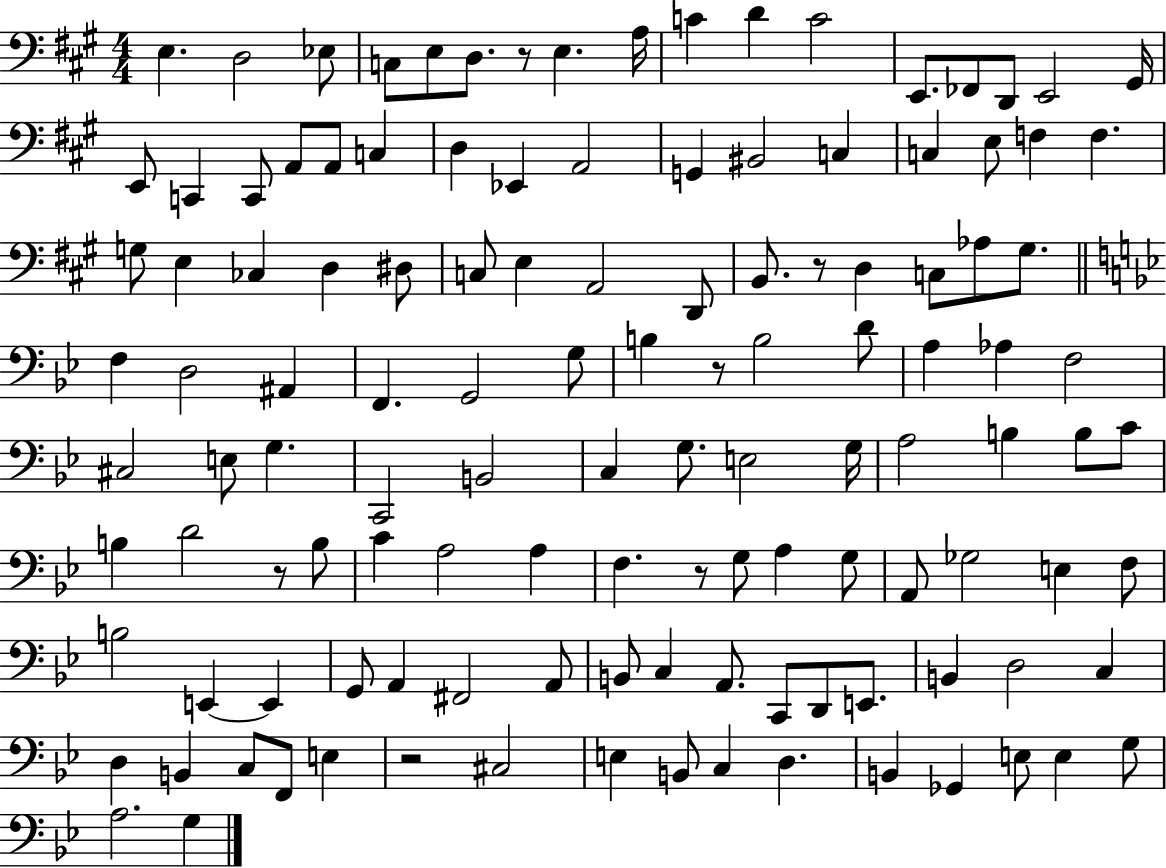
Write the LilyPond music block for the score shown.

{
  \clef bass
  \numericTimeSignature
  \time 4/4
  \key a \major
  e4. d2 ees8 | c8 e8 d8. r8 e4. a16 | c'4 d'4 c'2 | e,8. fes,8 d,8 e,2 gis,16 | \break e,8 c,4 c,8 a,8 a,8 c4 | d4 ees,4 a,2 | g,4 bis,2 c4 | c4 e8 f4 f4. | \break g8 e4 ces4 d4 dis8 | c8 e4 a,2 d,8 | b,8. r8 d4 c8 aes8 gis8. | \bar "||" \break \key bes \major f4 d2 ais,4 | f,4. g,2 g8 | b4 r8 b2 d'8 | a4 aes4 f2 | \break cis2 e8 g4. | c,2 b,2 | c4 g8. e2 g16 | a2 b4 b8 c'8 | \break b4 d'2 r8 b8 | c'4 a2 a4 | f4. r8 g8 a4 g8 | a,8 ges2 e4 f8 | \break b2 e,4~ e,4 | g,8 a,4 fis,2 a,8 | b,8 c4 a,8. c,8 d,8 e,8. | b,4 d2 c4 | \break d4 b,4 c8 f,8 e4 | r2 cis2 | e4 b,8 c4 d4. | b,4 ges,4 e8 e4 g8 | \break a2. g4 | \bar "|."
}